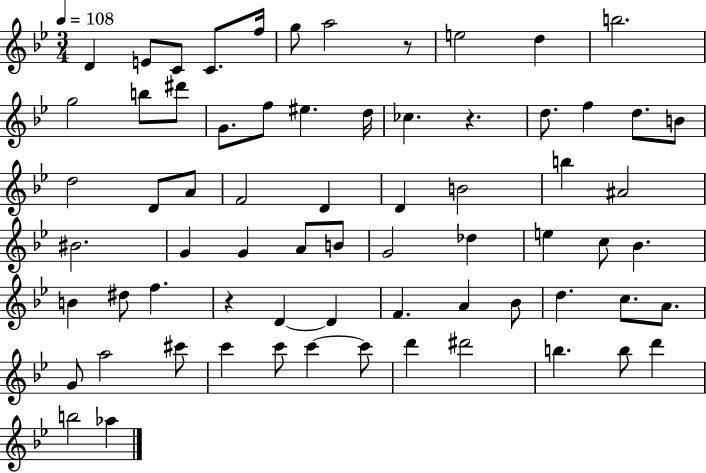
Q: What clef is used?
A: treble